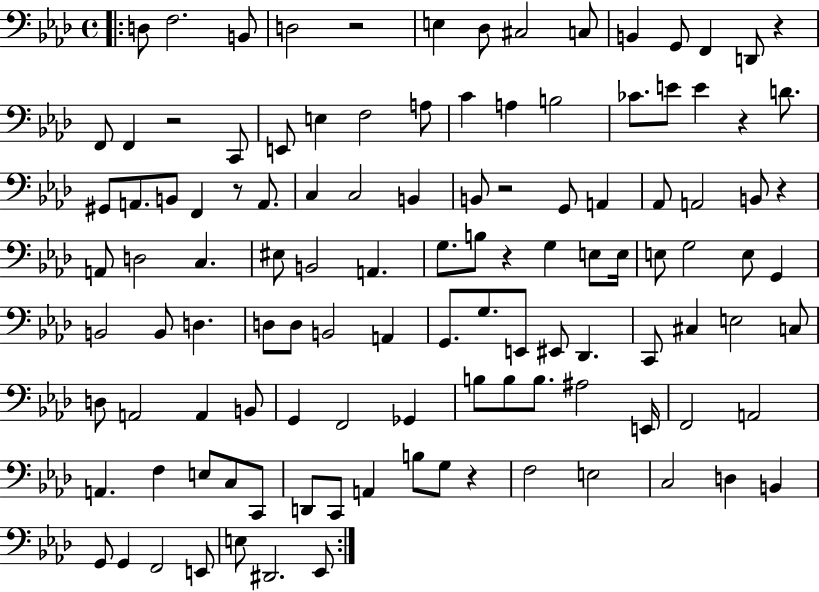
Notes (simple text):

D3/e F3/h. B2/e D3/h R/h E3/q Db3/e C#3/h C3/e B2/q G2/e F2/q D2/e R/q F2/e F2/q R/h C2/e E2/e E3/q F3/h A3/e C4/q A3/q B3/h Cb4/e. E4/e E4/q R/q D4/e. G#2/e A2/e. B2/e F2/q R/e A2/e. C3/q C3/h B2/q B2/e R/h G2/e A2/q Ab2/e A2/h B2/e R/q A2/e D3/h C3/q. E#3/e B2/h A2/q. G3/e. B3/e R/q G3/q E3/e E3/s E3/e G3/h E3/e G2/q B2/h B2/e D3/q. D3/e D3/e B2/h A2/q G2/e. G3/e. E2/e E#2/e Db2/q. C2/e C#3/q E3/h C3/e D3/e A2/h A2/q B2/e G2/q F2/h Gb2/q B3/e B3/e B3/e. A#3/h E2/s F2/h A2/h A2/q. F3/q E3/e C3/e C2/e D2/e C2/e A2/q B3/e G3/e R/q F3/h E3/h C3/h D3/q B2/q G2/e G2/q F2/h E2/e E3/e D#2/h. Eb2/e